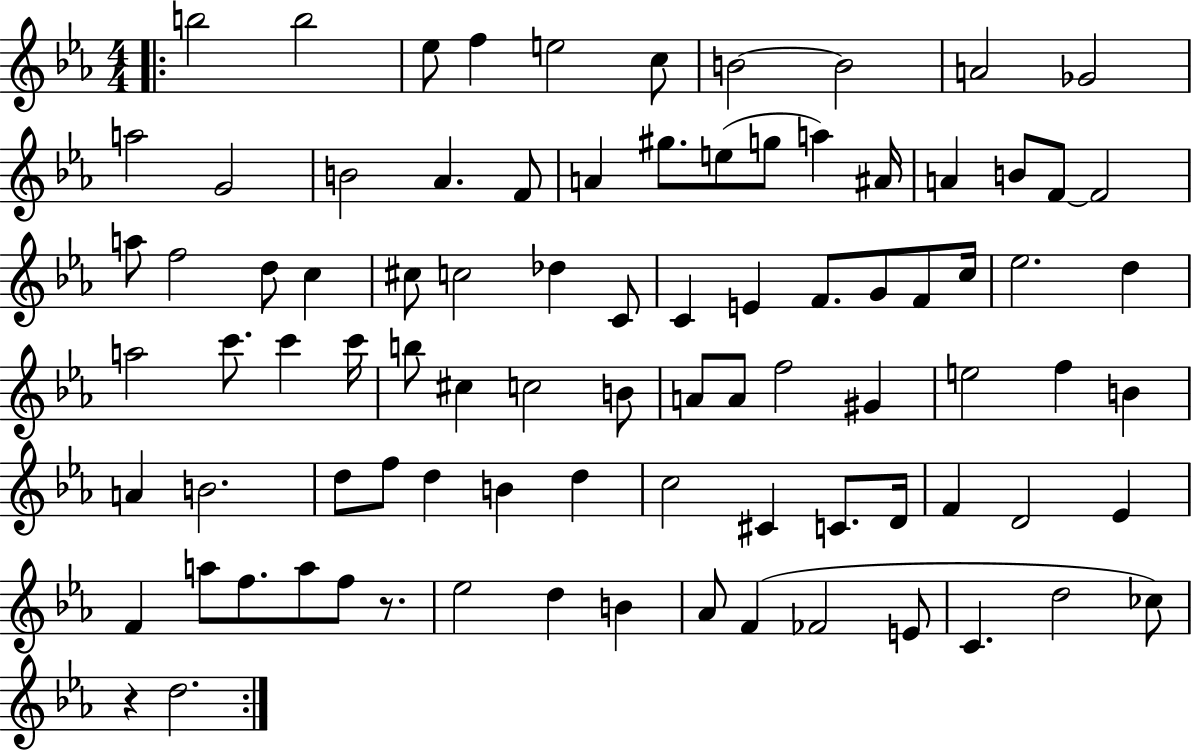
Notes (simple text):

B5/h B5/h Eb5/e F5/q E5/h C5/e B4/h B4/h A4/h Gb4/h A5/h G4/h B4/h Ab4/q. F4/e A4/q G#5/e. E5/e G5/e A5/q A#4/s A4/q B4/e F4/e F4/h A5/e F5/h D5/e C5/q C#5/e C5/h Db5/q C4/e C4/q E4/q F4/e. G4/e F4/e C5/s Eb5/h. D5/q A5/h C6/e. C6/q C6/s B5/e C#5/q C5/h B4/e A4/e A4/e F5/h G#4/q E5/h F5/q B4/q A4/q B4/h. D5/e F5/e D5/q B4/q D5/q C5/h C#4/q C4/e. D4/s F4/q D4/h Eb4/q F4/q A5/e F5/e. A5/e F5/e R/e. Eb5/h D5/q B4/q Ab4/e F4/q Fb4/h E4/e C4/q. D5/h Cb5/e R/q D5/h.